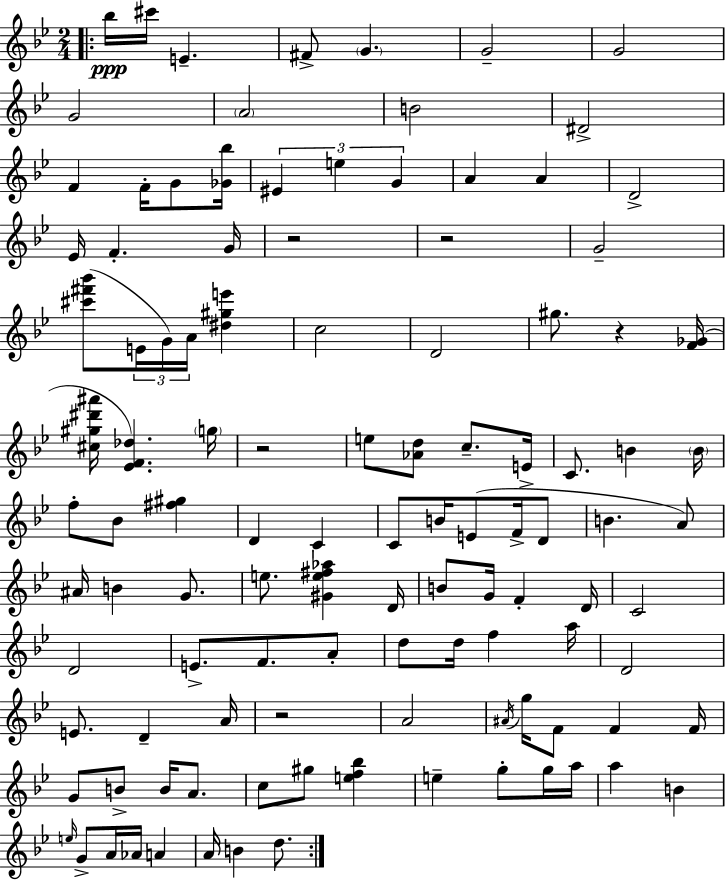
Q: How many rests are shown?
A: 5